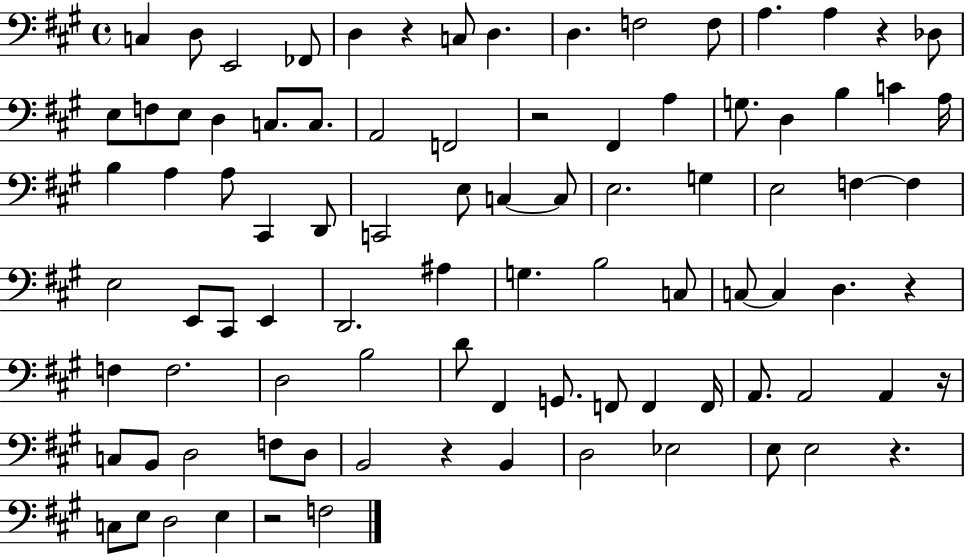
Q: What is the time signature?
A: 4/4